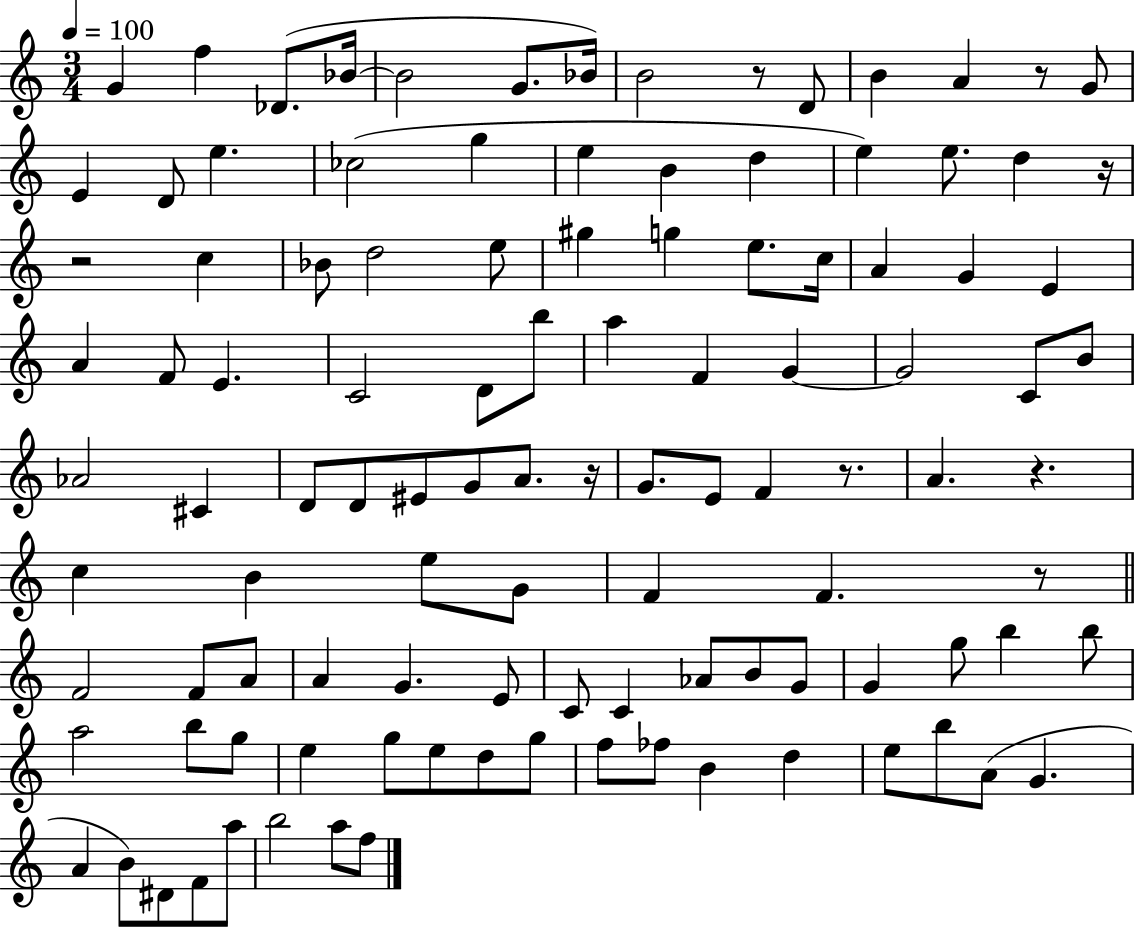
X:1
T:
M:3/4
L:1/8
Q:1/4=100
K:C
G2 f2 (_D3/2 _B/2- | _B4 G3/2 _B/2) | B4 z D | B2 A2 z G |
E2 D e3 | (_c4 g2 | e2 B2 d2 | e2) e3/2 d2 z/2 |
z4 c2 | _B d4 e | ^g2 =g2 e3/2 c/2 | A2 G2 E2 |
A2 F E3 | C4 D b | a2 F2 G2- | G4 C B |
_A4 ^C2 | D D ^E G A3/2 z/2 | G3/2 E F2 z3/2 | A3 z3 |
c2 B2 e G | F2 F3 z ||
K:Am
F4 F A | A2 G3 E | C C2 _A B G | G2 g b2 b |
a4 b g | e2 g e d g | f _f B2 d2 | e b (A G3 |
A2 B) ^D F a | b4 a f |]